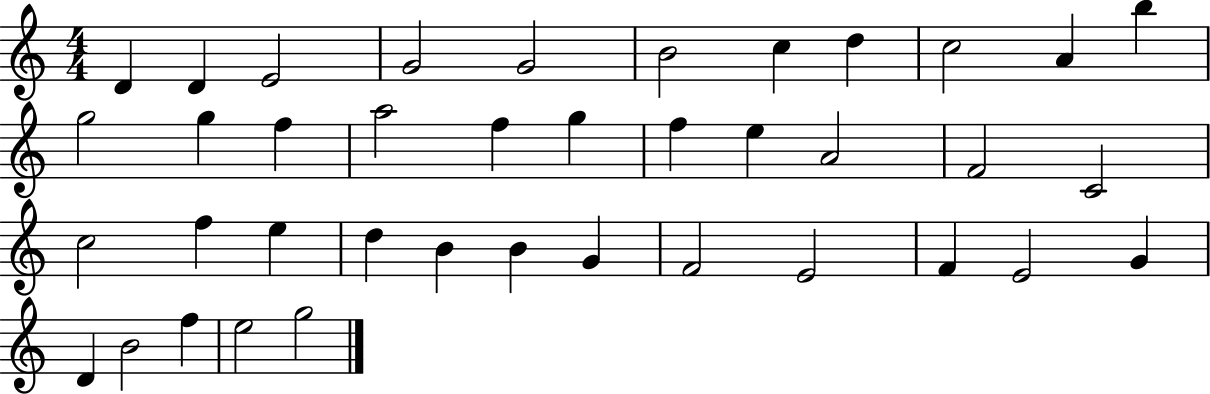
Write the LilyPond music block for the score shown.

{
  \clef treble
  \numericTimeSignature
  \time 4/4
  \key c \major
  d'4 d'4 e'2 | g'2 g'2 | b'2 c''4 d''4 | c''2 a'4 b''4 | \break g''2 g''4 f''4 | a''2 f''4 g''4 | f''4 e''4 a'2 | f'2 c'2 | \break c''2 f''4 e''4 | d''4 b'4 b'4 g'4 | f'2 e'2 | f'4 e'2 g'4 | \break d'4 b'2 f''4 | e''2 g''2 | \bar "|."
}